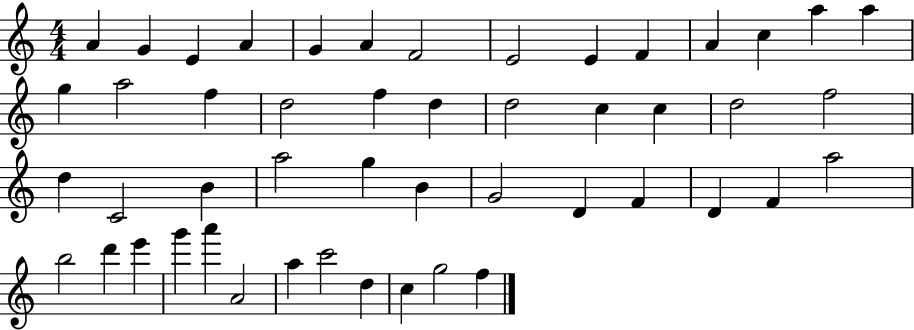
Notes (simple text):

A4/q G4/q E4/q A4/q G4/q A4/q F4/h E4/h E4/q F4/q A4/q C5/q A5/q A5/q G5/q A5/h F5/q D5/h F5/q D5/q D5/h C5/q C5/q D5/h F5/h D5/q C4/h B4/q A5/h G5/q B4/q G4/h D4/q F4/q D4/q F4/q A5/h B5/h D6/q E6/q G6/q A6/q A4/h A5/q C6/h D5/q C5/q G5/h F5/q